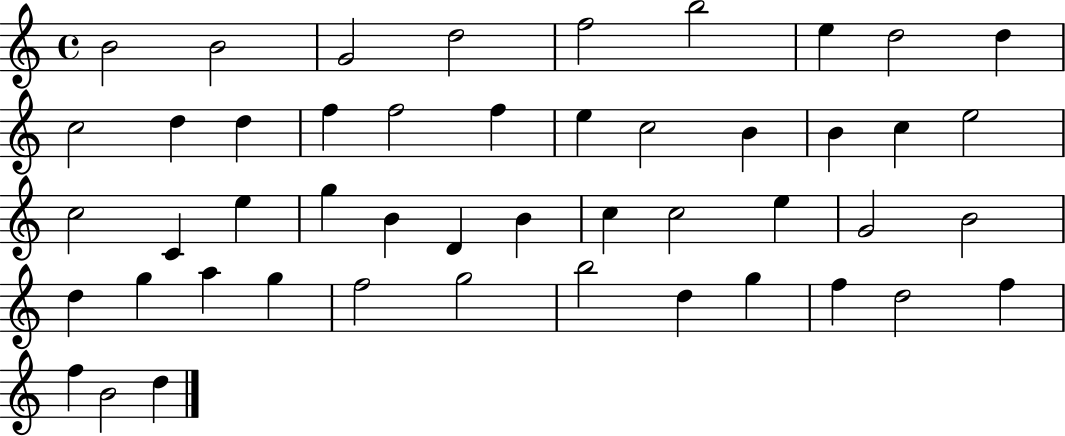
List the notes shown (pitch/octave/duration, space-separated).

B4/h B4/h G4/h D5/h F5/h B5/h E5/q D5/h D5/q C5/h D5/q D5/q F5/q F5/h F5/q E5/q C5/h B4/q B4/q C5/q E5/h C5/h C4/q E5/q G5/q B4/q D4/q B4/q C5/q C5/h E5/q G4/h B4/h D5/q G5/q A5/q G5/q F5/h G5/h B5/h D5/q G5/q F5/q D5/h F5/q F5/q B4/h D5/q